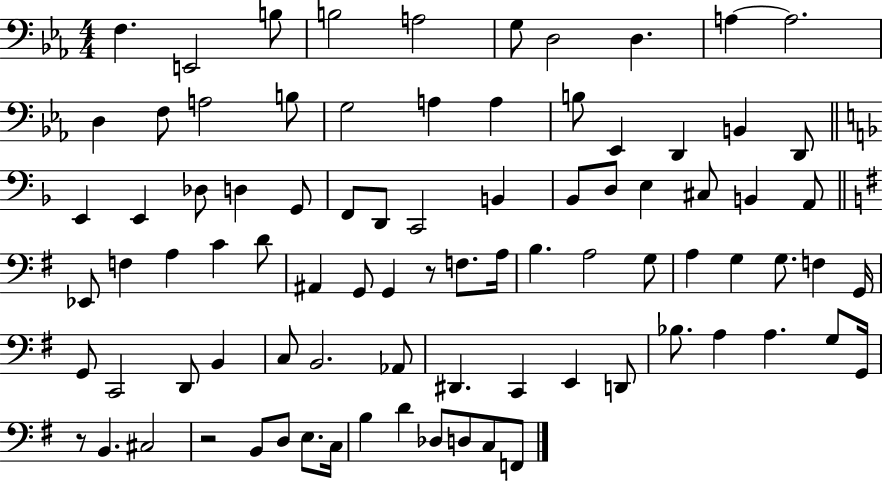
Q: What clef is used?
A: bass